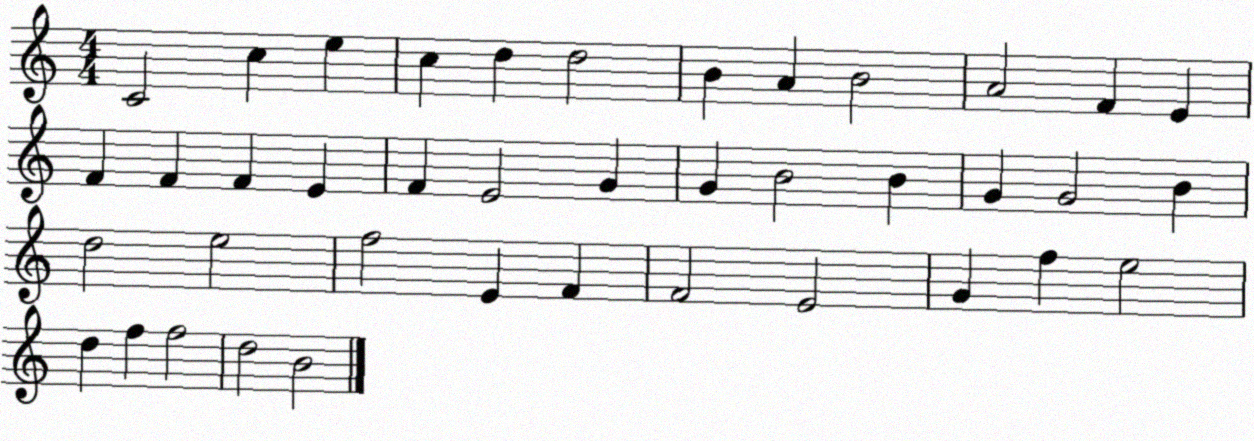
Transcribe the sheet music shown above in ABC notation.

X:1
T:
M:4/4
L:1/8
K:C
C4 c2 e2 | c2 d2 d4 | B2 A2 B4 | A4 F2 E2 |
F2 F2 F2 E2 | F2 E4 G2 | G2 B4 B2 | G2 G4 B2 |
d4 e4 | f4 E2 F2 | F4 E4 | G2 f2 e4 |
d2 f2 f4 | d4 B4 |]